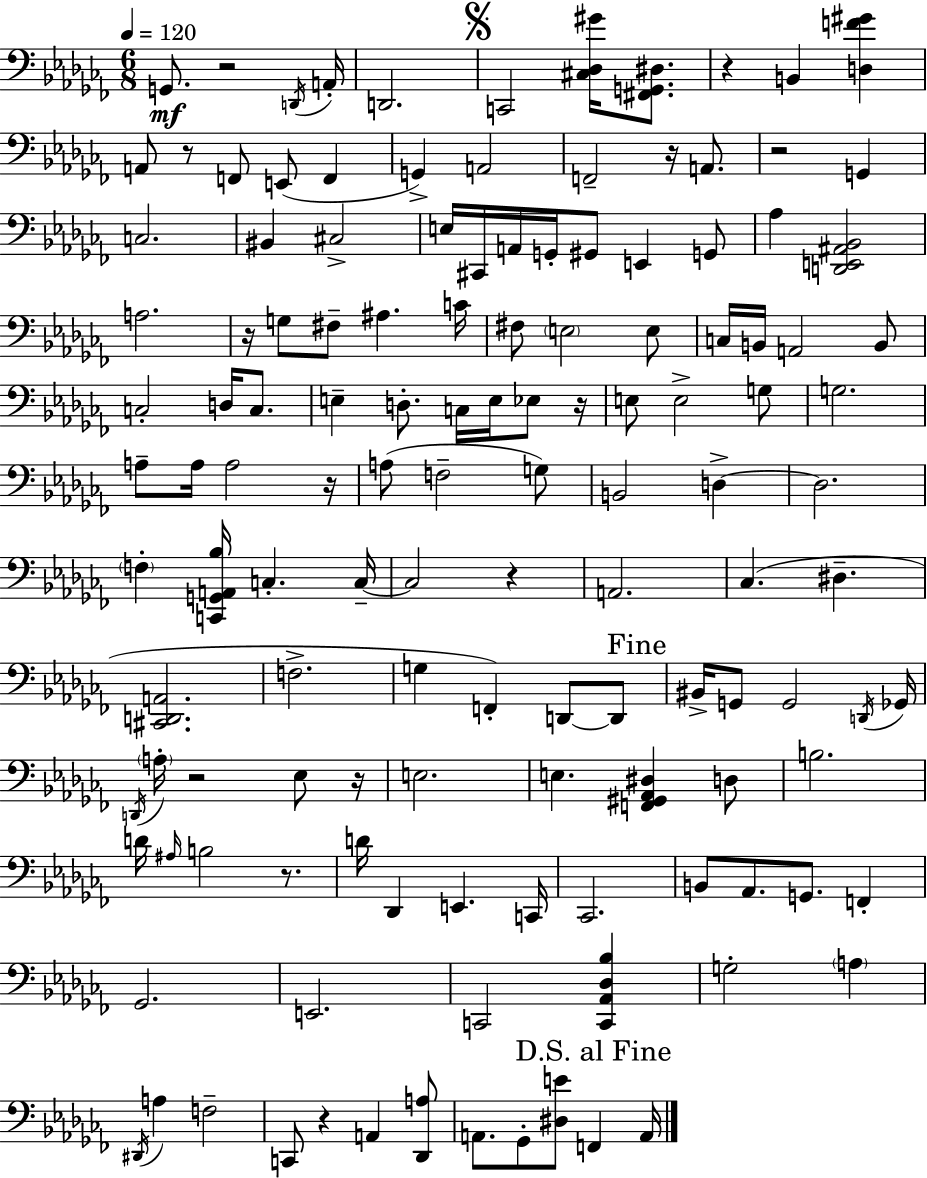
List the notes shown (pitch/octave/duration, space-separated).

G2/e. R/h {D2/s} A2/s D2/h. C2/h [C#3,Db3,G#4]/s [F#2,G2,D#3]/e. R/q B2/q [D3,F4,G#4]/q A2/e R/e F2/e E2/e F2/q G2/q A2/h F2/h R/s A2/e. R/h G2/q C3/h. B#2/q C#3/h E3/s C#2/s A2/s G2/s G#2/e E2/q G2/e Ab3/q [D2,E2,A#2,Bb2]/h A3/h. R/s G3/e F#3/e A#3/q. C4/s F#3/e E3/h E3/e C3/s B2/s A2/h B2/e C3/h D3/s C3/e. E3/q D3/e. C3/s E3/s Eb3/e R/s E3/e E3/h G3/e G3/h. A3/e A3/s A3/h R/s A3/e F3/h G3/e B2/h D3/q D3/h. F3/q [C2,G2,A2,Bb3]/s C3/q. C3/s C3/h R/q A2/h. Cb3/q. D#3/q. [C#2,D2,A2]/h. F3/h. G3/q F2/q D2/e D2/e B#2/s G2/e G2/h {D2/s} Gb2/s {D2/s} A3/s R/h Eb3/e R/s E3/h. E3/q. [F2,G#2,Ab2,D#3]/q D3/e B3/h. D4/s {A#3/s} B3/h R/e. D4/s Db2/q E2/q. C2/s Cb2/h. B2/e Ab2/e. G2/e. F2/q Gb2/h. E2/h. C2/h [C2,Ab2,Db3,Bb3]/q G3/h A3/q {D#2/s} A3/q F3/h C2/e R/q A2/q [Db2,A3]/e A2/e. Gb2/e [D#3,E4]/e F2/q A2/s